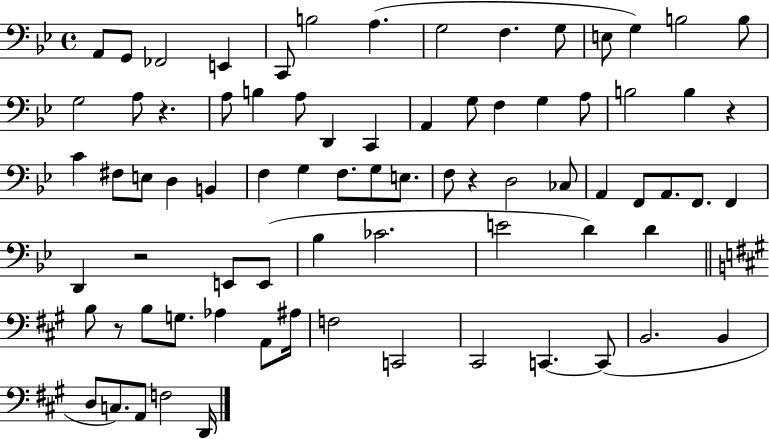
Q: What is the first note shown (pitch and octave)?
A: A2